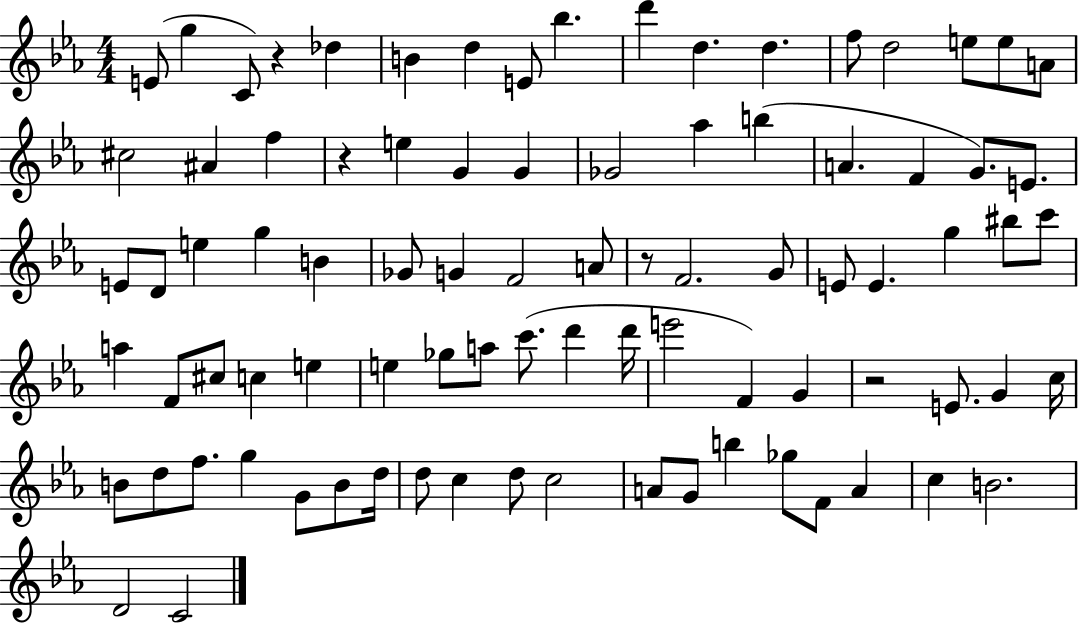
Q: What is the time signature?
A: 4/4